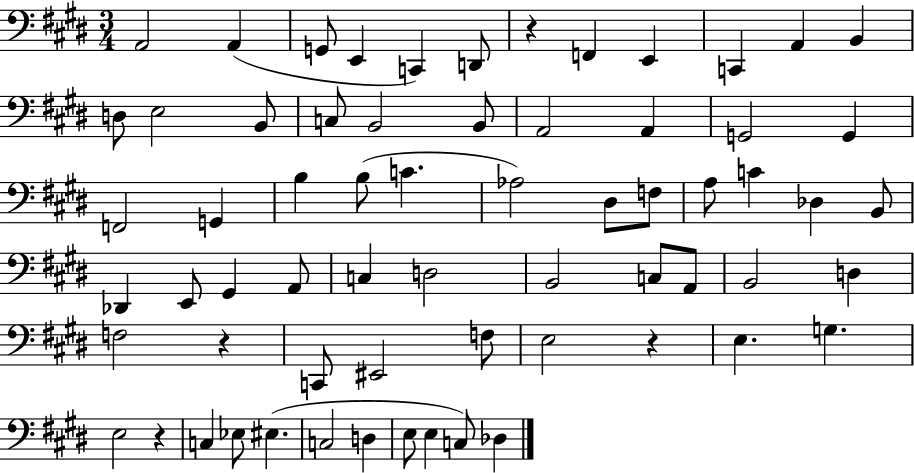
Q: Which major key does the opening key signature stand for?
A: E major